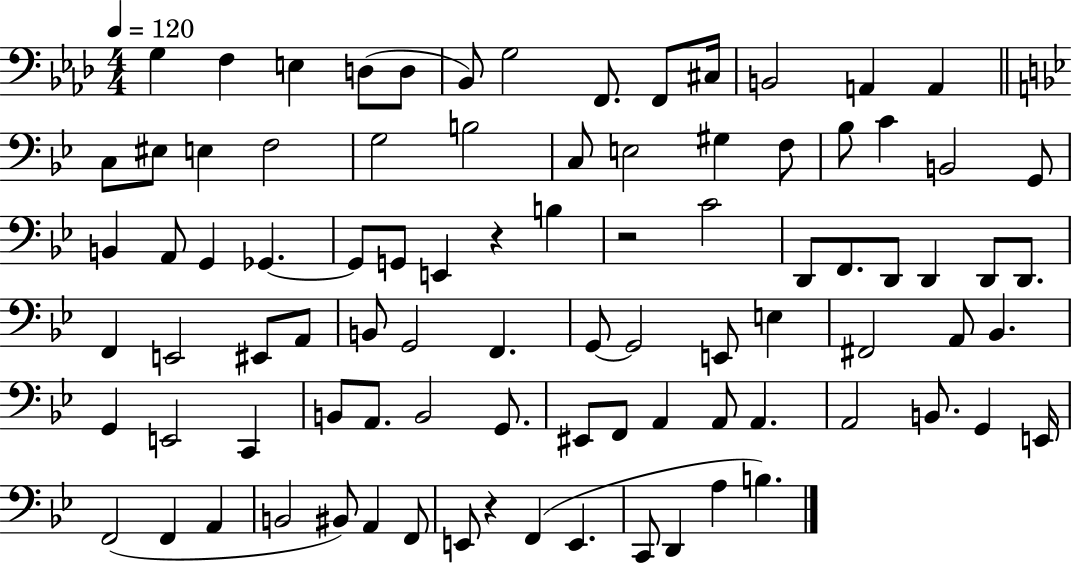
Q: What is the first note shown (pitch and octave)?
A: G3